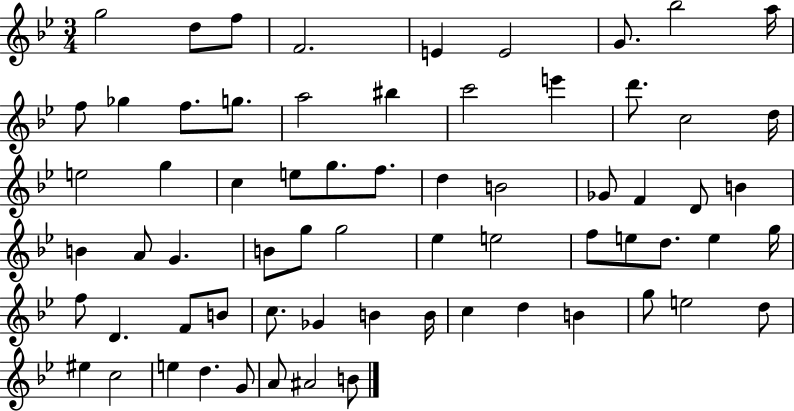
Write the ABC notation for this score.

X:1
T:
M:3/4
L:1/8
K:Bb
g4 d f | F6 | =E2 =E4 | G3/2 b4 a/2 |
f _g2 f3/2 =g3/2 | a4 ^b2 | c'4 =e'2 | d'3/2 c4 d/2 |
=e4 g2 | c2 =e g3/2 f3/2 | d2 =B4 | _G F2 D =B2 |
=B2 A G3 | =B g g4 | e2 =e4 | f =e d3/2 =e2 g/2 |
f D3 F =B | c3/2 _G2 =B2 =B/2 | c2 d2 =B2 | g =e4 d |
^e2 c4 | =e2 d3 G | A ^A4 =B |]